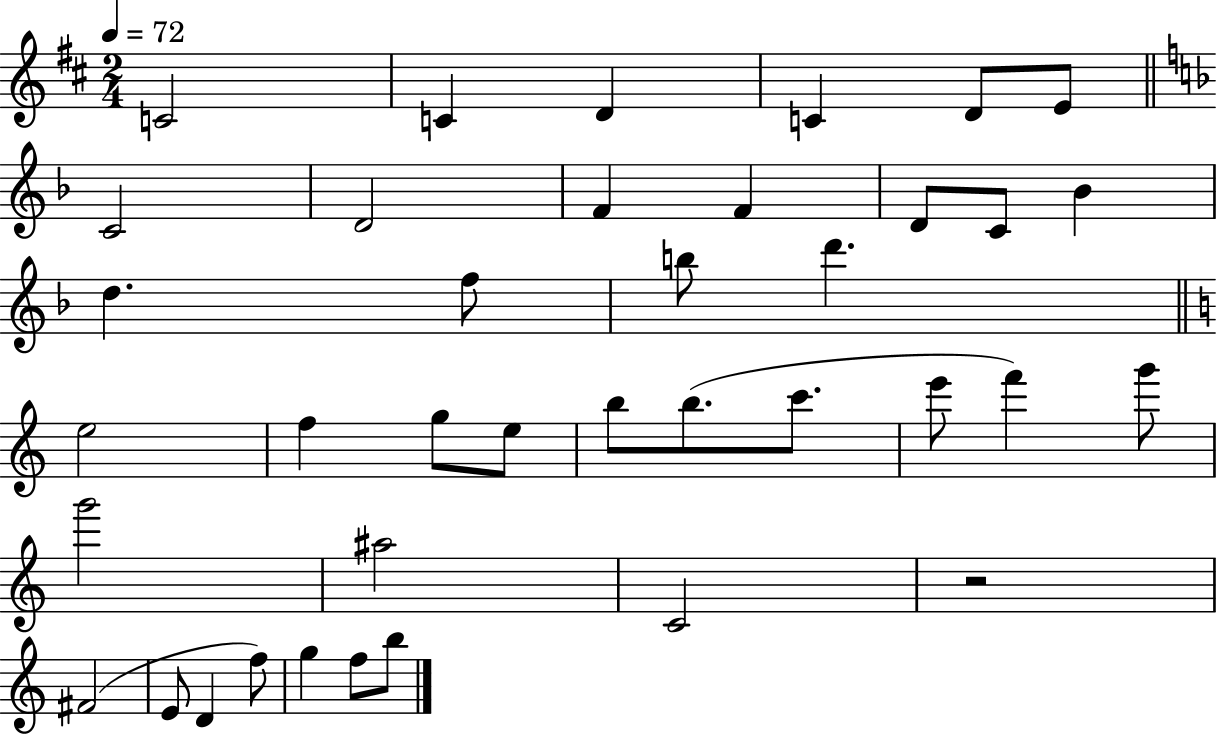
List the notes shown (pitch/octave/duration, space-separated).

C4/h C4/q D4/q C4/q D4/e E4/e C4/h D4/h F4/q F4/q D4/e C4/e Bb4/q D5/q. F5/e B5/e D6/q. E5/h F5/q G5/e E5/e B5/e B5/e. C6/e. E6/e F6/q G6/e G6/h A#5/h C4/h R/h F#4/h E4/e D4/q F5/e G5/q F5/e B5/e